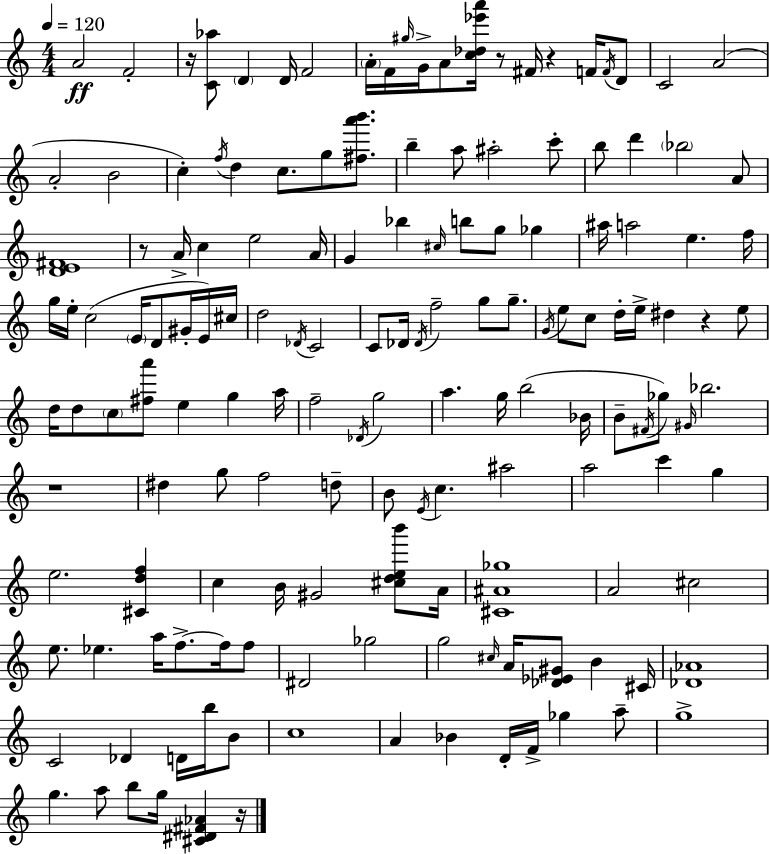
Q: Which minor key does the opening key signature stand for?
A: A minor